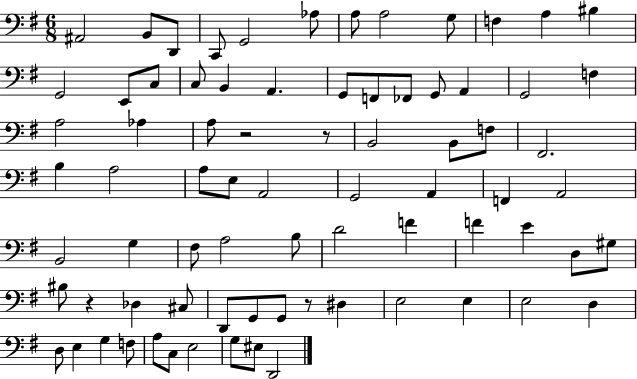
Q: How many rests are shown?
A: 4